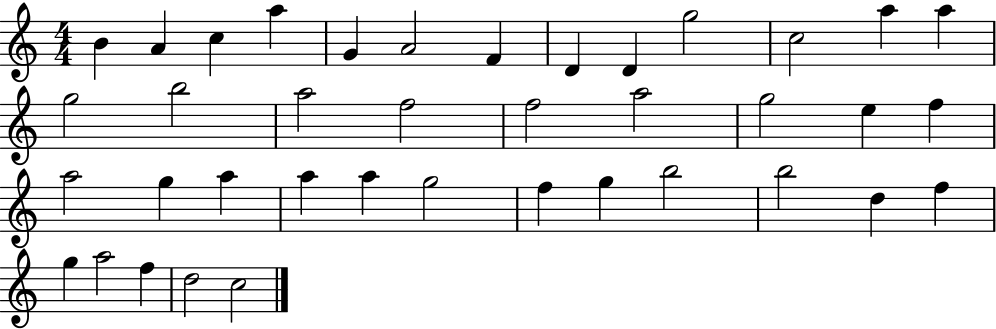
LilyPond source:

{
  \clef treble
  \numericTimeSignature
  \time 4/4
  \key c \major
  b'4 a'4 c''4 a''4 | g'4 a'2 f'4 | d'4 d'4 g''2 | c''2 a''4 a''4 | \break g''2 b''2 | a''2 f''2 | f''2 a''2 | g''2 e''4 f''4 | \break a''2 g''4 a''4 | a''4 a''4 g''2 | f''4 g''4 b''2 | b''2 d''4 f''4 | \break g''4 a''2 f''4 | d''2 c''2 | \bar "|."
}